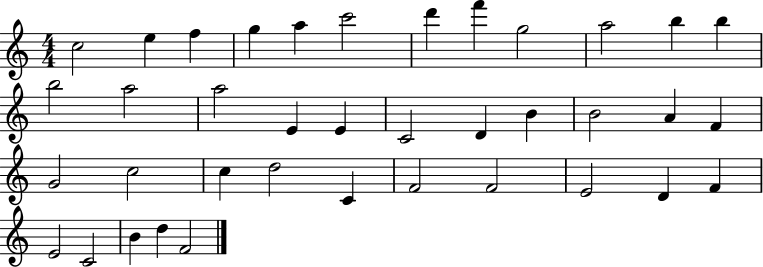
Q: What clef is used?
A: treble